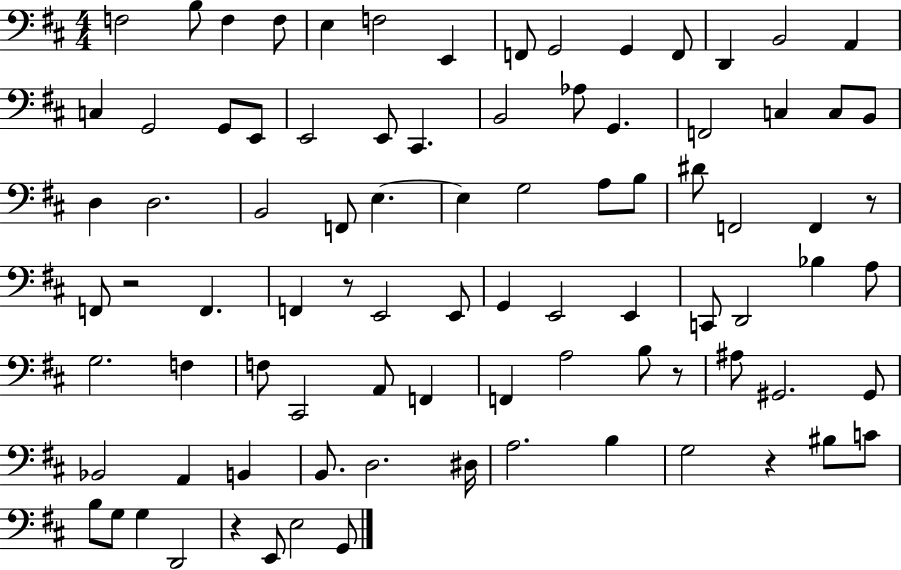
F3/h B3/e F3/q F3/e E3/q F3/h E2/q F2/e G2/h G2/q F2/e D2/q B2/h A2/q C3/q G2/h G2/e E2/e E2/h E2/e C#2/q. B2/h Ab3/e G2/q. F2/h C3/q C3/e B2/e D3/q D3/h. B2/h F2/e E3/q. E3/q G3/h A3/e B3/e D#4/e F2/h F2/q R/e F2/e R/h F2/q. F2/q R/e E2/h E2/e G2/q E2/h E2/q C2/e D2/h Bb3/q A3/e G3/h. F3/q F3/e C#2/h A2/e F2/q F2/q A3/h B3/e R/e A#3/e G#2/h. G#2/e Bb2/h A2/q B2/q B2/e. D3/h. D#3/s A3/h. B3/q G3/h R/q B#3/e C4/e B3/e G3/e G3/q D2/h R/q E2/e E3/h G2/e